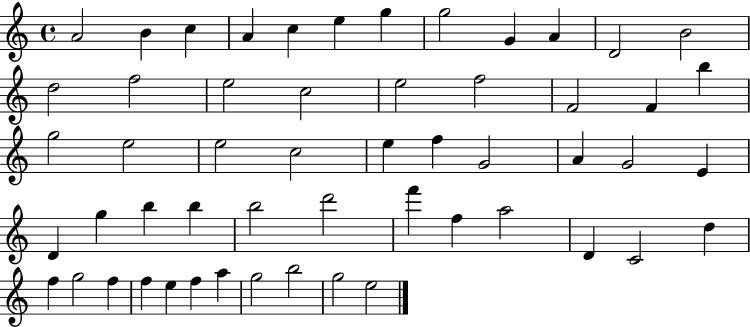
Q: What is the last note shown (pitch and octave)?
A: E5